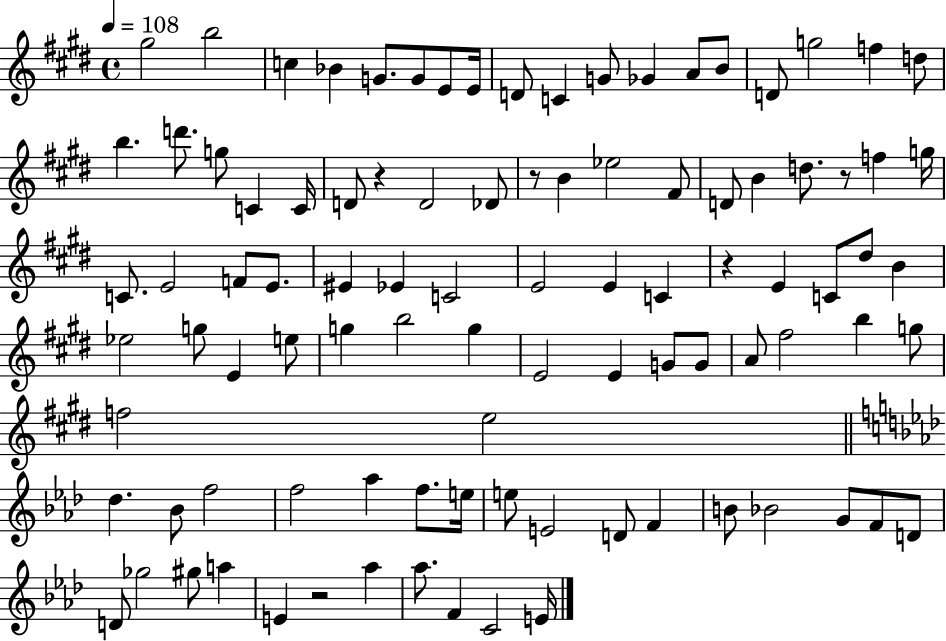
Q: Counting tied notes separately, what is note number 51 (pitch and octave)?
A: E4